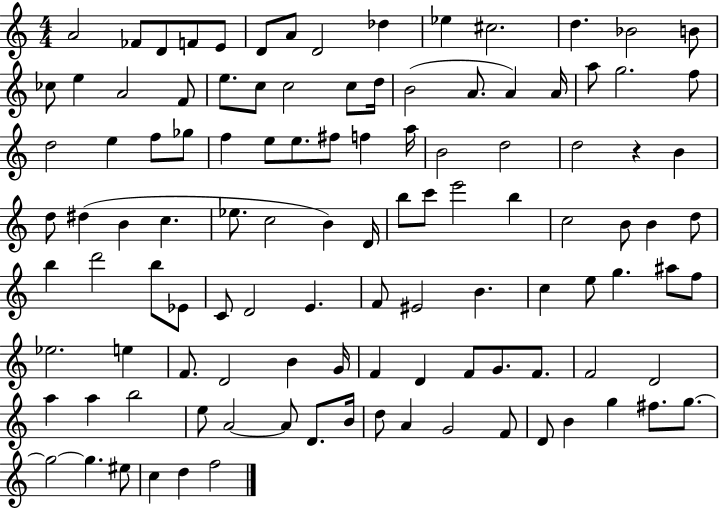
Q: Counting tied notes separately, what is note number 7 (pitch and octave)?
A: A4